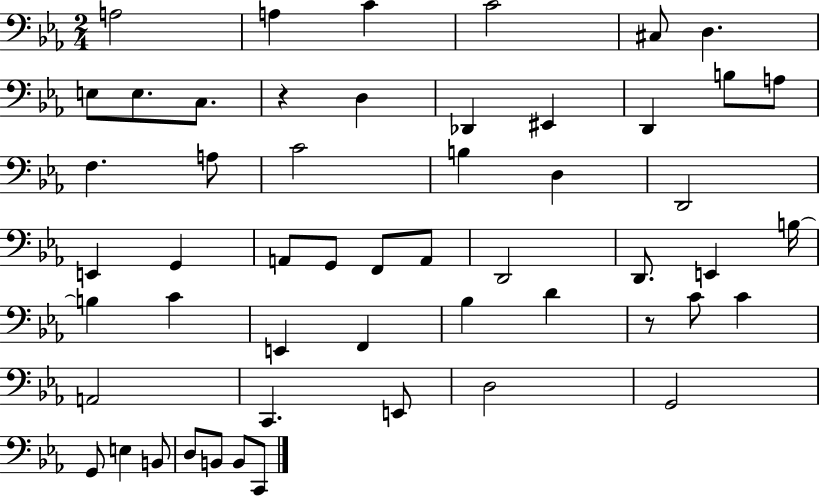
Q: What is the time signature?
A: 2/4